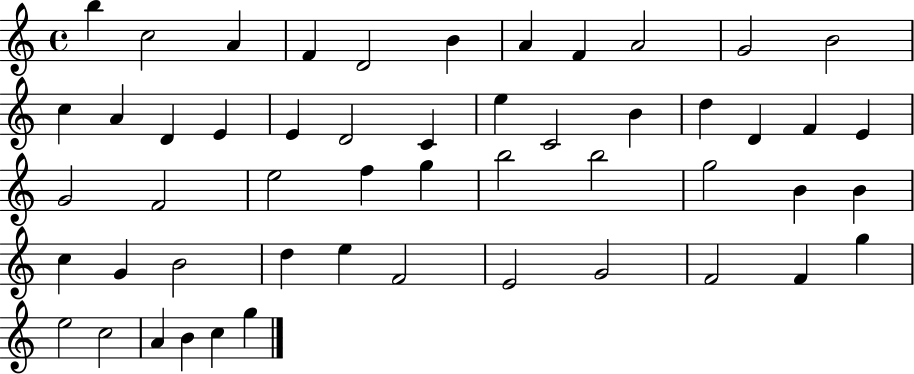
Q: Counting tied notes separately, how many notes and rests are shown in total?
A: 52